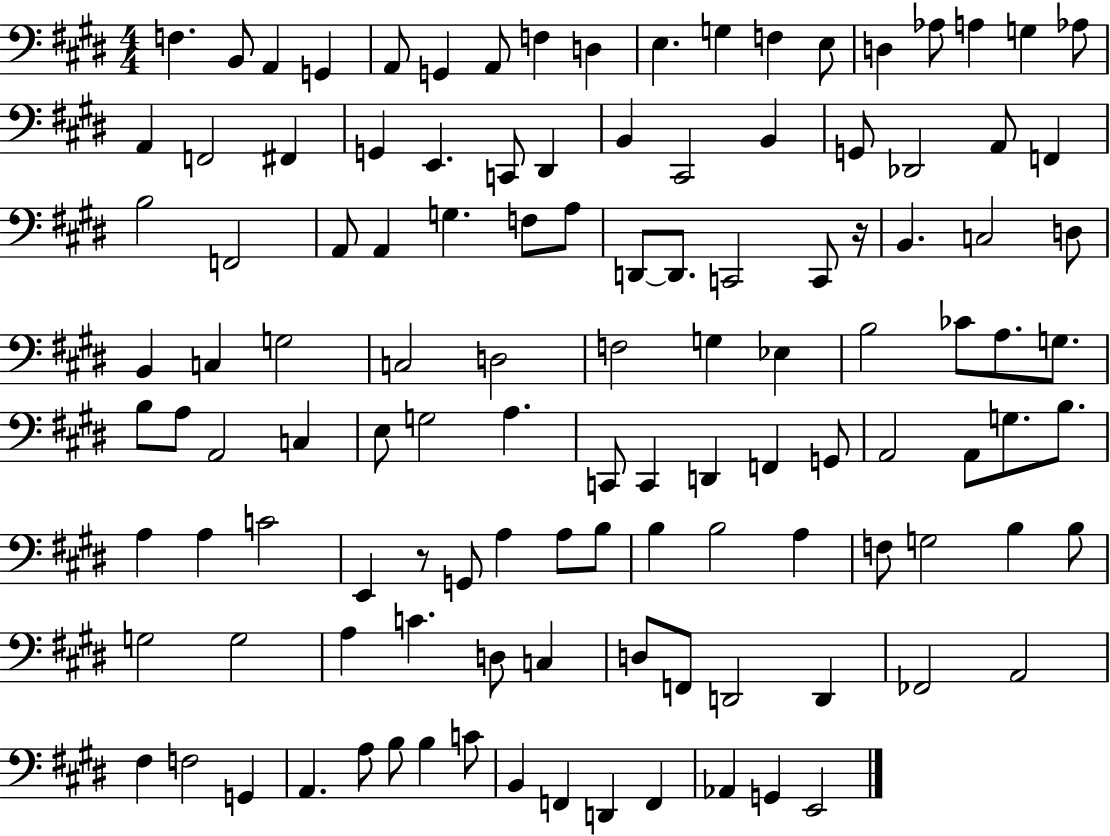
F3/q. B2/e A2/q G2/q A2/e G2/q A2/e F3/q D3/q E3/q. G3/q F3/q E3/e D3/q Ab3/e A3/q G3/q Ab3/e A2/q F2/h F#2/q G2/q E2/q. C2/e D#2/q B2/q C#2/h B2/q G2/e Db2/h A2/e F2/q B3/h F2/h A2/e A2/q G3/q. F3/e A3/e D2/e D2/e. C2/h C2/e R/s B2/q. C3/h D3/e B2/q C3/q G3/h C3/h D3/h F3/h G3/q Eb3/q B3/h Cb4/e A3/e. G3/e. B3/e A3/e A2/h C3/q E3/e G3/h A3/q. C2/e C2/q D2/q F2/q G2/e A2/h A2/e G3/e. B3/e. A3/q A3/q C4/h E2/q R/e G2/e A3/q A3/e B3/e B3/q B3/h A3/q F3/e G3/h B3/q B3/e G3/h G3/h A3/q C4/q. D3/e C3/q D3/e F2/e D2/h D2/q Fb2/h A2/h F#3/q F3/h G2/q A2/q. A3/e B3/e B3/q C4/e B2/q F2/q D2/q F2/q Ab2/q G2/q E2/h